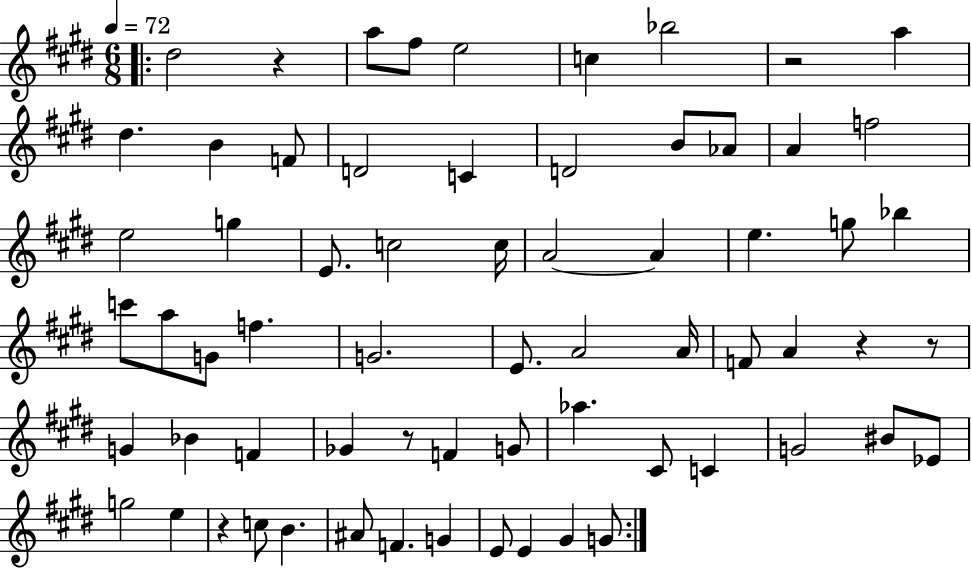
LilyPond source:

{
  \clef treble
  \numericTimeSignature
  \time 6/8
  \key e \major
  \tempo 4 = 72
  \repeat volta 2 { \bar ".|:" dis''2 r4 | a''8 fis''8 e''2 | c''4 bes''2 | r2 a''4 | \break dis''4. b'4 f'8 | d'2 c'4 | d'2 b'8 aes'8 | a'4 f''2 | \break e''2 g''4 | e'8. c''2 c''16 | a'2~ a'4 | e''4. g''8 bes''4 | \break c'''8 a''8 g'8 f''4. | g'2. | e'8. a'2 a'16 | f'8 a'4 r4 r8 | \break g'4 bes'4 f'4 | ges'4 r8 f'4 g'8 | aes''4. cis'8 c'4 | g'2 bis'8 ees'8 | \break g''2 e''4 | r4 c''8 b'4. | ais'8 f'4. g'4 | e'8 e'4 gis'4 g'8 | \break }
}